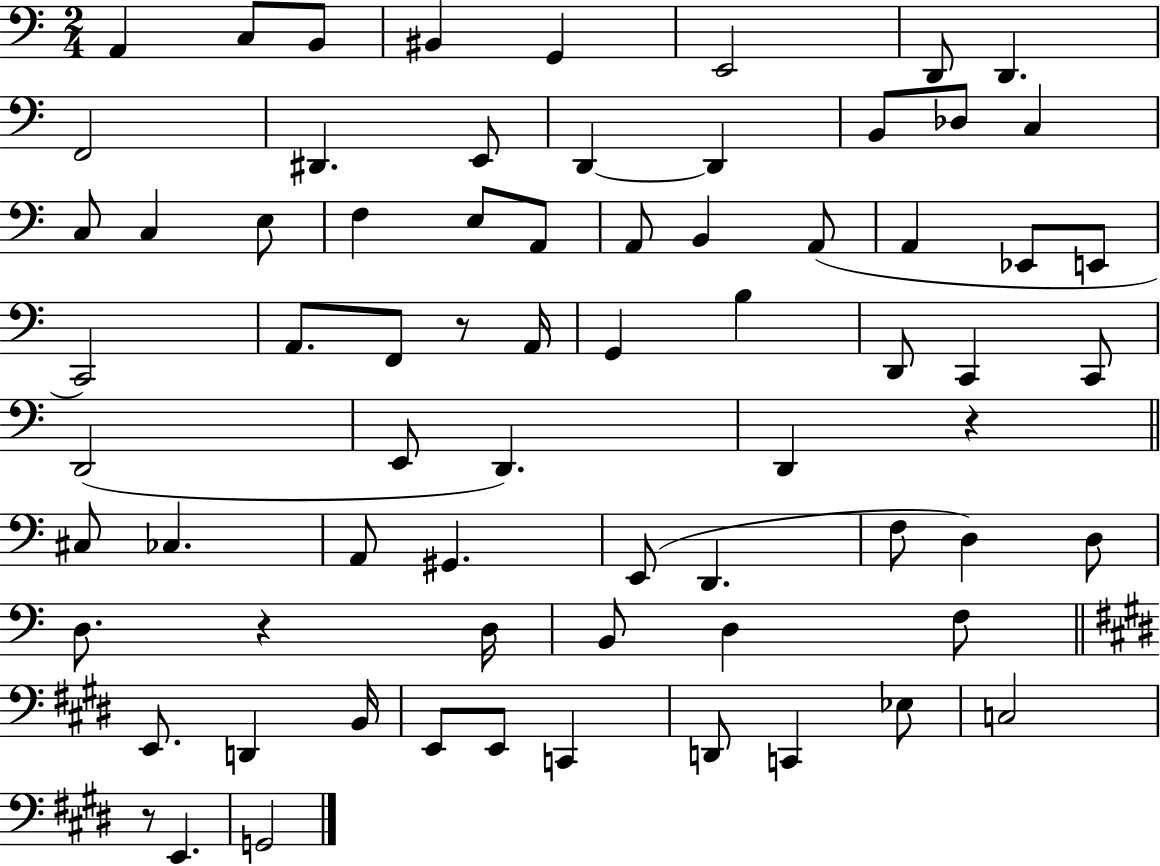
{
  \clef bass
  \numericTimeSignature
  \time 2/4
  \key c \major
  a,4 c8 b,8 | bis,4 g,4 | e,2 | d,8 d,4. | \break f,2 | dis,4. e,8 | d,4~ d,4 | b,8 des8 c4 | \break c8 c4 e8 | f4 e8 a,8 | a,8 b,4 a,8( | a,4 ees,8 e,8 | \break c,2) | a,8. f,8 r8 a,16 | g,4 b4 | d,8 c,4 c,8 | \break d,2( | e,8 d,4.) | d,4 r4 | \bar "||" \break \key c \major cis8 ces4. | a,8 gis,4. | e,8( d,4. | f8 d4) d8 | \break d8. r4 d16 | b,8 d4 f8 | \bar "||" \break \key e \major e,8. d,4 b,16 | e,8 e,8 c,4 | d,8 c,4 ees8 | c2 | \break r8 e,4. | g,2 | \bar "|."
}